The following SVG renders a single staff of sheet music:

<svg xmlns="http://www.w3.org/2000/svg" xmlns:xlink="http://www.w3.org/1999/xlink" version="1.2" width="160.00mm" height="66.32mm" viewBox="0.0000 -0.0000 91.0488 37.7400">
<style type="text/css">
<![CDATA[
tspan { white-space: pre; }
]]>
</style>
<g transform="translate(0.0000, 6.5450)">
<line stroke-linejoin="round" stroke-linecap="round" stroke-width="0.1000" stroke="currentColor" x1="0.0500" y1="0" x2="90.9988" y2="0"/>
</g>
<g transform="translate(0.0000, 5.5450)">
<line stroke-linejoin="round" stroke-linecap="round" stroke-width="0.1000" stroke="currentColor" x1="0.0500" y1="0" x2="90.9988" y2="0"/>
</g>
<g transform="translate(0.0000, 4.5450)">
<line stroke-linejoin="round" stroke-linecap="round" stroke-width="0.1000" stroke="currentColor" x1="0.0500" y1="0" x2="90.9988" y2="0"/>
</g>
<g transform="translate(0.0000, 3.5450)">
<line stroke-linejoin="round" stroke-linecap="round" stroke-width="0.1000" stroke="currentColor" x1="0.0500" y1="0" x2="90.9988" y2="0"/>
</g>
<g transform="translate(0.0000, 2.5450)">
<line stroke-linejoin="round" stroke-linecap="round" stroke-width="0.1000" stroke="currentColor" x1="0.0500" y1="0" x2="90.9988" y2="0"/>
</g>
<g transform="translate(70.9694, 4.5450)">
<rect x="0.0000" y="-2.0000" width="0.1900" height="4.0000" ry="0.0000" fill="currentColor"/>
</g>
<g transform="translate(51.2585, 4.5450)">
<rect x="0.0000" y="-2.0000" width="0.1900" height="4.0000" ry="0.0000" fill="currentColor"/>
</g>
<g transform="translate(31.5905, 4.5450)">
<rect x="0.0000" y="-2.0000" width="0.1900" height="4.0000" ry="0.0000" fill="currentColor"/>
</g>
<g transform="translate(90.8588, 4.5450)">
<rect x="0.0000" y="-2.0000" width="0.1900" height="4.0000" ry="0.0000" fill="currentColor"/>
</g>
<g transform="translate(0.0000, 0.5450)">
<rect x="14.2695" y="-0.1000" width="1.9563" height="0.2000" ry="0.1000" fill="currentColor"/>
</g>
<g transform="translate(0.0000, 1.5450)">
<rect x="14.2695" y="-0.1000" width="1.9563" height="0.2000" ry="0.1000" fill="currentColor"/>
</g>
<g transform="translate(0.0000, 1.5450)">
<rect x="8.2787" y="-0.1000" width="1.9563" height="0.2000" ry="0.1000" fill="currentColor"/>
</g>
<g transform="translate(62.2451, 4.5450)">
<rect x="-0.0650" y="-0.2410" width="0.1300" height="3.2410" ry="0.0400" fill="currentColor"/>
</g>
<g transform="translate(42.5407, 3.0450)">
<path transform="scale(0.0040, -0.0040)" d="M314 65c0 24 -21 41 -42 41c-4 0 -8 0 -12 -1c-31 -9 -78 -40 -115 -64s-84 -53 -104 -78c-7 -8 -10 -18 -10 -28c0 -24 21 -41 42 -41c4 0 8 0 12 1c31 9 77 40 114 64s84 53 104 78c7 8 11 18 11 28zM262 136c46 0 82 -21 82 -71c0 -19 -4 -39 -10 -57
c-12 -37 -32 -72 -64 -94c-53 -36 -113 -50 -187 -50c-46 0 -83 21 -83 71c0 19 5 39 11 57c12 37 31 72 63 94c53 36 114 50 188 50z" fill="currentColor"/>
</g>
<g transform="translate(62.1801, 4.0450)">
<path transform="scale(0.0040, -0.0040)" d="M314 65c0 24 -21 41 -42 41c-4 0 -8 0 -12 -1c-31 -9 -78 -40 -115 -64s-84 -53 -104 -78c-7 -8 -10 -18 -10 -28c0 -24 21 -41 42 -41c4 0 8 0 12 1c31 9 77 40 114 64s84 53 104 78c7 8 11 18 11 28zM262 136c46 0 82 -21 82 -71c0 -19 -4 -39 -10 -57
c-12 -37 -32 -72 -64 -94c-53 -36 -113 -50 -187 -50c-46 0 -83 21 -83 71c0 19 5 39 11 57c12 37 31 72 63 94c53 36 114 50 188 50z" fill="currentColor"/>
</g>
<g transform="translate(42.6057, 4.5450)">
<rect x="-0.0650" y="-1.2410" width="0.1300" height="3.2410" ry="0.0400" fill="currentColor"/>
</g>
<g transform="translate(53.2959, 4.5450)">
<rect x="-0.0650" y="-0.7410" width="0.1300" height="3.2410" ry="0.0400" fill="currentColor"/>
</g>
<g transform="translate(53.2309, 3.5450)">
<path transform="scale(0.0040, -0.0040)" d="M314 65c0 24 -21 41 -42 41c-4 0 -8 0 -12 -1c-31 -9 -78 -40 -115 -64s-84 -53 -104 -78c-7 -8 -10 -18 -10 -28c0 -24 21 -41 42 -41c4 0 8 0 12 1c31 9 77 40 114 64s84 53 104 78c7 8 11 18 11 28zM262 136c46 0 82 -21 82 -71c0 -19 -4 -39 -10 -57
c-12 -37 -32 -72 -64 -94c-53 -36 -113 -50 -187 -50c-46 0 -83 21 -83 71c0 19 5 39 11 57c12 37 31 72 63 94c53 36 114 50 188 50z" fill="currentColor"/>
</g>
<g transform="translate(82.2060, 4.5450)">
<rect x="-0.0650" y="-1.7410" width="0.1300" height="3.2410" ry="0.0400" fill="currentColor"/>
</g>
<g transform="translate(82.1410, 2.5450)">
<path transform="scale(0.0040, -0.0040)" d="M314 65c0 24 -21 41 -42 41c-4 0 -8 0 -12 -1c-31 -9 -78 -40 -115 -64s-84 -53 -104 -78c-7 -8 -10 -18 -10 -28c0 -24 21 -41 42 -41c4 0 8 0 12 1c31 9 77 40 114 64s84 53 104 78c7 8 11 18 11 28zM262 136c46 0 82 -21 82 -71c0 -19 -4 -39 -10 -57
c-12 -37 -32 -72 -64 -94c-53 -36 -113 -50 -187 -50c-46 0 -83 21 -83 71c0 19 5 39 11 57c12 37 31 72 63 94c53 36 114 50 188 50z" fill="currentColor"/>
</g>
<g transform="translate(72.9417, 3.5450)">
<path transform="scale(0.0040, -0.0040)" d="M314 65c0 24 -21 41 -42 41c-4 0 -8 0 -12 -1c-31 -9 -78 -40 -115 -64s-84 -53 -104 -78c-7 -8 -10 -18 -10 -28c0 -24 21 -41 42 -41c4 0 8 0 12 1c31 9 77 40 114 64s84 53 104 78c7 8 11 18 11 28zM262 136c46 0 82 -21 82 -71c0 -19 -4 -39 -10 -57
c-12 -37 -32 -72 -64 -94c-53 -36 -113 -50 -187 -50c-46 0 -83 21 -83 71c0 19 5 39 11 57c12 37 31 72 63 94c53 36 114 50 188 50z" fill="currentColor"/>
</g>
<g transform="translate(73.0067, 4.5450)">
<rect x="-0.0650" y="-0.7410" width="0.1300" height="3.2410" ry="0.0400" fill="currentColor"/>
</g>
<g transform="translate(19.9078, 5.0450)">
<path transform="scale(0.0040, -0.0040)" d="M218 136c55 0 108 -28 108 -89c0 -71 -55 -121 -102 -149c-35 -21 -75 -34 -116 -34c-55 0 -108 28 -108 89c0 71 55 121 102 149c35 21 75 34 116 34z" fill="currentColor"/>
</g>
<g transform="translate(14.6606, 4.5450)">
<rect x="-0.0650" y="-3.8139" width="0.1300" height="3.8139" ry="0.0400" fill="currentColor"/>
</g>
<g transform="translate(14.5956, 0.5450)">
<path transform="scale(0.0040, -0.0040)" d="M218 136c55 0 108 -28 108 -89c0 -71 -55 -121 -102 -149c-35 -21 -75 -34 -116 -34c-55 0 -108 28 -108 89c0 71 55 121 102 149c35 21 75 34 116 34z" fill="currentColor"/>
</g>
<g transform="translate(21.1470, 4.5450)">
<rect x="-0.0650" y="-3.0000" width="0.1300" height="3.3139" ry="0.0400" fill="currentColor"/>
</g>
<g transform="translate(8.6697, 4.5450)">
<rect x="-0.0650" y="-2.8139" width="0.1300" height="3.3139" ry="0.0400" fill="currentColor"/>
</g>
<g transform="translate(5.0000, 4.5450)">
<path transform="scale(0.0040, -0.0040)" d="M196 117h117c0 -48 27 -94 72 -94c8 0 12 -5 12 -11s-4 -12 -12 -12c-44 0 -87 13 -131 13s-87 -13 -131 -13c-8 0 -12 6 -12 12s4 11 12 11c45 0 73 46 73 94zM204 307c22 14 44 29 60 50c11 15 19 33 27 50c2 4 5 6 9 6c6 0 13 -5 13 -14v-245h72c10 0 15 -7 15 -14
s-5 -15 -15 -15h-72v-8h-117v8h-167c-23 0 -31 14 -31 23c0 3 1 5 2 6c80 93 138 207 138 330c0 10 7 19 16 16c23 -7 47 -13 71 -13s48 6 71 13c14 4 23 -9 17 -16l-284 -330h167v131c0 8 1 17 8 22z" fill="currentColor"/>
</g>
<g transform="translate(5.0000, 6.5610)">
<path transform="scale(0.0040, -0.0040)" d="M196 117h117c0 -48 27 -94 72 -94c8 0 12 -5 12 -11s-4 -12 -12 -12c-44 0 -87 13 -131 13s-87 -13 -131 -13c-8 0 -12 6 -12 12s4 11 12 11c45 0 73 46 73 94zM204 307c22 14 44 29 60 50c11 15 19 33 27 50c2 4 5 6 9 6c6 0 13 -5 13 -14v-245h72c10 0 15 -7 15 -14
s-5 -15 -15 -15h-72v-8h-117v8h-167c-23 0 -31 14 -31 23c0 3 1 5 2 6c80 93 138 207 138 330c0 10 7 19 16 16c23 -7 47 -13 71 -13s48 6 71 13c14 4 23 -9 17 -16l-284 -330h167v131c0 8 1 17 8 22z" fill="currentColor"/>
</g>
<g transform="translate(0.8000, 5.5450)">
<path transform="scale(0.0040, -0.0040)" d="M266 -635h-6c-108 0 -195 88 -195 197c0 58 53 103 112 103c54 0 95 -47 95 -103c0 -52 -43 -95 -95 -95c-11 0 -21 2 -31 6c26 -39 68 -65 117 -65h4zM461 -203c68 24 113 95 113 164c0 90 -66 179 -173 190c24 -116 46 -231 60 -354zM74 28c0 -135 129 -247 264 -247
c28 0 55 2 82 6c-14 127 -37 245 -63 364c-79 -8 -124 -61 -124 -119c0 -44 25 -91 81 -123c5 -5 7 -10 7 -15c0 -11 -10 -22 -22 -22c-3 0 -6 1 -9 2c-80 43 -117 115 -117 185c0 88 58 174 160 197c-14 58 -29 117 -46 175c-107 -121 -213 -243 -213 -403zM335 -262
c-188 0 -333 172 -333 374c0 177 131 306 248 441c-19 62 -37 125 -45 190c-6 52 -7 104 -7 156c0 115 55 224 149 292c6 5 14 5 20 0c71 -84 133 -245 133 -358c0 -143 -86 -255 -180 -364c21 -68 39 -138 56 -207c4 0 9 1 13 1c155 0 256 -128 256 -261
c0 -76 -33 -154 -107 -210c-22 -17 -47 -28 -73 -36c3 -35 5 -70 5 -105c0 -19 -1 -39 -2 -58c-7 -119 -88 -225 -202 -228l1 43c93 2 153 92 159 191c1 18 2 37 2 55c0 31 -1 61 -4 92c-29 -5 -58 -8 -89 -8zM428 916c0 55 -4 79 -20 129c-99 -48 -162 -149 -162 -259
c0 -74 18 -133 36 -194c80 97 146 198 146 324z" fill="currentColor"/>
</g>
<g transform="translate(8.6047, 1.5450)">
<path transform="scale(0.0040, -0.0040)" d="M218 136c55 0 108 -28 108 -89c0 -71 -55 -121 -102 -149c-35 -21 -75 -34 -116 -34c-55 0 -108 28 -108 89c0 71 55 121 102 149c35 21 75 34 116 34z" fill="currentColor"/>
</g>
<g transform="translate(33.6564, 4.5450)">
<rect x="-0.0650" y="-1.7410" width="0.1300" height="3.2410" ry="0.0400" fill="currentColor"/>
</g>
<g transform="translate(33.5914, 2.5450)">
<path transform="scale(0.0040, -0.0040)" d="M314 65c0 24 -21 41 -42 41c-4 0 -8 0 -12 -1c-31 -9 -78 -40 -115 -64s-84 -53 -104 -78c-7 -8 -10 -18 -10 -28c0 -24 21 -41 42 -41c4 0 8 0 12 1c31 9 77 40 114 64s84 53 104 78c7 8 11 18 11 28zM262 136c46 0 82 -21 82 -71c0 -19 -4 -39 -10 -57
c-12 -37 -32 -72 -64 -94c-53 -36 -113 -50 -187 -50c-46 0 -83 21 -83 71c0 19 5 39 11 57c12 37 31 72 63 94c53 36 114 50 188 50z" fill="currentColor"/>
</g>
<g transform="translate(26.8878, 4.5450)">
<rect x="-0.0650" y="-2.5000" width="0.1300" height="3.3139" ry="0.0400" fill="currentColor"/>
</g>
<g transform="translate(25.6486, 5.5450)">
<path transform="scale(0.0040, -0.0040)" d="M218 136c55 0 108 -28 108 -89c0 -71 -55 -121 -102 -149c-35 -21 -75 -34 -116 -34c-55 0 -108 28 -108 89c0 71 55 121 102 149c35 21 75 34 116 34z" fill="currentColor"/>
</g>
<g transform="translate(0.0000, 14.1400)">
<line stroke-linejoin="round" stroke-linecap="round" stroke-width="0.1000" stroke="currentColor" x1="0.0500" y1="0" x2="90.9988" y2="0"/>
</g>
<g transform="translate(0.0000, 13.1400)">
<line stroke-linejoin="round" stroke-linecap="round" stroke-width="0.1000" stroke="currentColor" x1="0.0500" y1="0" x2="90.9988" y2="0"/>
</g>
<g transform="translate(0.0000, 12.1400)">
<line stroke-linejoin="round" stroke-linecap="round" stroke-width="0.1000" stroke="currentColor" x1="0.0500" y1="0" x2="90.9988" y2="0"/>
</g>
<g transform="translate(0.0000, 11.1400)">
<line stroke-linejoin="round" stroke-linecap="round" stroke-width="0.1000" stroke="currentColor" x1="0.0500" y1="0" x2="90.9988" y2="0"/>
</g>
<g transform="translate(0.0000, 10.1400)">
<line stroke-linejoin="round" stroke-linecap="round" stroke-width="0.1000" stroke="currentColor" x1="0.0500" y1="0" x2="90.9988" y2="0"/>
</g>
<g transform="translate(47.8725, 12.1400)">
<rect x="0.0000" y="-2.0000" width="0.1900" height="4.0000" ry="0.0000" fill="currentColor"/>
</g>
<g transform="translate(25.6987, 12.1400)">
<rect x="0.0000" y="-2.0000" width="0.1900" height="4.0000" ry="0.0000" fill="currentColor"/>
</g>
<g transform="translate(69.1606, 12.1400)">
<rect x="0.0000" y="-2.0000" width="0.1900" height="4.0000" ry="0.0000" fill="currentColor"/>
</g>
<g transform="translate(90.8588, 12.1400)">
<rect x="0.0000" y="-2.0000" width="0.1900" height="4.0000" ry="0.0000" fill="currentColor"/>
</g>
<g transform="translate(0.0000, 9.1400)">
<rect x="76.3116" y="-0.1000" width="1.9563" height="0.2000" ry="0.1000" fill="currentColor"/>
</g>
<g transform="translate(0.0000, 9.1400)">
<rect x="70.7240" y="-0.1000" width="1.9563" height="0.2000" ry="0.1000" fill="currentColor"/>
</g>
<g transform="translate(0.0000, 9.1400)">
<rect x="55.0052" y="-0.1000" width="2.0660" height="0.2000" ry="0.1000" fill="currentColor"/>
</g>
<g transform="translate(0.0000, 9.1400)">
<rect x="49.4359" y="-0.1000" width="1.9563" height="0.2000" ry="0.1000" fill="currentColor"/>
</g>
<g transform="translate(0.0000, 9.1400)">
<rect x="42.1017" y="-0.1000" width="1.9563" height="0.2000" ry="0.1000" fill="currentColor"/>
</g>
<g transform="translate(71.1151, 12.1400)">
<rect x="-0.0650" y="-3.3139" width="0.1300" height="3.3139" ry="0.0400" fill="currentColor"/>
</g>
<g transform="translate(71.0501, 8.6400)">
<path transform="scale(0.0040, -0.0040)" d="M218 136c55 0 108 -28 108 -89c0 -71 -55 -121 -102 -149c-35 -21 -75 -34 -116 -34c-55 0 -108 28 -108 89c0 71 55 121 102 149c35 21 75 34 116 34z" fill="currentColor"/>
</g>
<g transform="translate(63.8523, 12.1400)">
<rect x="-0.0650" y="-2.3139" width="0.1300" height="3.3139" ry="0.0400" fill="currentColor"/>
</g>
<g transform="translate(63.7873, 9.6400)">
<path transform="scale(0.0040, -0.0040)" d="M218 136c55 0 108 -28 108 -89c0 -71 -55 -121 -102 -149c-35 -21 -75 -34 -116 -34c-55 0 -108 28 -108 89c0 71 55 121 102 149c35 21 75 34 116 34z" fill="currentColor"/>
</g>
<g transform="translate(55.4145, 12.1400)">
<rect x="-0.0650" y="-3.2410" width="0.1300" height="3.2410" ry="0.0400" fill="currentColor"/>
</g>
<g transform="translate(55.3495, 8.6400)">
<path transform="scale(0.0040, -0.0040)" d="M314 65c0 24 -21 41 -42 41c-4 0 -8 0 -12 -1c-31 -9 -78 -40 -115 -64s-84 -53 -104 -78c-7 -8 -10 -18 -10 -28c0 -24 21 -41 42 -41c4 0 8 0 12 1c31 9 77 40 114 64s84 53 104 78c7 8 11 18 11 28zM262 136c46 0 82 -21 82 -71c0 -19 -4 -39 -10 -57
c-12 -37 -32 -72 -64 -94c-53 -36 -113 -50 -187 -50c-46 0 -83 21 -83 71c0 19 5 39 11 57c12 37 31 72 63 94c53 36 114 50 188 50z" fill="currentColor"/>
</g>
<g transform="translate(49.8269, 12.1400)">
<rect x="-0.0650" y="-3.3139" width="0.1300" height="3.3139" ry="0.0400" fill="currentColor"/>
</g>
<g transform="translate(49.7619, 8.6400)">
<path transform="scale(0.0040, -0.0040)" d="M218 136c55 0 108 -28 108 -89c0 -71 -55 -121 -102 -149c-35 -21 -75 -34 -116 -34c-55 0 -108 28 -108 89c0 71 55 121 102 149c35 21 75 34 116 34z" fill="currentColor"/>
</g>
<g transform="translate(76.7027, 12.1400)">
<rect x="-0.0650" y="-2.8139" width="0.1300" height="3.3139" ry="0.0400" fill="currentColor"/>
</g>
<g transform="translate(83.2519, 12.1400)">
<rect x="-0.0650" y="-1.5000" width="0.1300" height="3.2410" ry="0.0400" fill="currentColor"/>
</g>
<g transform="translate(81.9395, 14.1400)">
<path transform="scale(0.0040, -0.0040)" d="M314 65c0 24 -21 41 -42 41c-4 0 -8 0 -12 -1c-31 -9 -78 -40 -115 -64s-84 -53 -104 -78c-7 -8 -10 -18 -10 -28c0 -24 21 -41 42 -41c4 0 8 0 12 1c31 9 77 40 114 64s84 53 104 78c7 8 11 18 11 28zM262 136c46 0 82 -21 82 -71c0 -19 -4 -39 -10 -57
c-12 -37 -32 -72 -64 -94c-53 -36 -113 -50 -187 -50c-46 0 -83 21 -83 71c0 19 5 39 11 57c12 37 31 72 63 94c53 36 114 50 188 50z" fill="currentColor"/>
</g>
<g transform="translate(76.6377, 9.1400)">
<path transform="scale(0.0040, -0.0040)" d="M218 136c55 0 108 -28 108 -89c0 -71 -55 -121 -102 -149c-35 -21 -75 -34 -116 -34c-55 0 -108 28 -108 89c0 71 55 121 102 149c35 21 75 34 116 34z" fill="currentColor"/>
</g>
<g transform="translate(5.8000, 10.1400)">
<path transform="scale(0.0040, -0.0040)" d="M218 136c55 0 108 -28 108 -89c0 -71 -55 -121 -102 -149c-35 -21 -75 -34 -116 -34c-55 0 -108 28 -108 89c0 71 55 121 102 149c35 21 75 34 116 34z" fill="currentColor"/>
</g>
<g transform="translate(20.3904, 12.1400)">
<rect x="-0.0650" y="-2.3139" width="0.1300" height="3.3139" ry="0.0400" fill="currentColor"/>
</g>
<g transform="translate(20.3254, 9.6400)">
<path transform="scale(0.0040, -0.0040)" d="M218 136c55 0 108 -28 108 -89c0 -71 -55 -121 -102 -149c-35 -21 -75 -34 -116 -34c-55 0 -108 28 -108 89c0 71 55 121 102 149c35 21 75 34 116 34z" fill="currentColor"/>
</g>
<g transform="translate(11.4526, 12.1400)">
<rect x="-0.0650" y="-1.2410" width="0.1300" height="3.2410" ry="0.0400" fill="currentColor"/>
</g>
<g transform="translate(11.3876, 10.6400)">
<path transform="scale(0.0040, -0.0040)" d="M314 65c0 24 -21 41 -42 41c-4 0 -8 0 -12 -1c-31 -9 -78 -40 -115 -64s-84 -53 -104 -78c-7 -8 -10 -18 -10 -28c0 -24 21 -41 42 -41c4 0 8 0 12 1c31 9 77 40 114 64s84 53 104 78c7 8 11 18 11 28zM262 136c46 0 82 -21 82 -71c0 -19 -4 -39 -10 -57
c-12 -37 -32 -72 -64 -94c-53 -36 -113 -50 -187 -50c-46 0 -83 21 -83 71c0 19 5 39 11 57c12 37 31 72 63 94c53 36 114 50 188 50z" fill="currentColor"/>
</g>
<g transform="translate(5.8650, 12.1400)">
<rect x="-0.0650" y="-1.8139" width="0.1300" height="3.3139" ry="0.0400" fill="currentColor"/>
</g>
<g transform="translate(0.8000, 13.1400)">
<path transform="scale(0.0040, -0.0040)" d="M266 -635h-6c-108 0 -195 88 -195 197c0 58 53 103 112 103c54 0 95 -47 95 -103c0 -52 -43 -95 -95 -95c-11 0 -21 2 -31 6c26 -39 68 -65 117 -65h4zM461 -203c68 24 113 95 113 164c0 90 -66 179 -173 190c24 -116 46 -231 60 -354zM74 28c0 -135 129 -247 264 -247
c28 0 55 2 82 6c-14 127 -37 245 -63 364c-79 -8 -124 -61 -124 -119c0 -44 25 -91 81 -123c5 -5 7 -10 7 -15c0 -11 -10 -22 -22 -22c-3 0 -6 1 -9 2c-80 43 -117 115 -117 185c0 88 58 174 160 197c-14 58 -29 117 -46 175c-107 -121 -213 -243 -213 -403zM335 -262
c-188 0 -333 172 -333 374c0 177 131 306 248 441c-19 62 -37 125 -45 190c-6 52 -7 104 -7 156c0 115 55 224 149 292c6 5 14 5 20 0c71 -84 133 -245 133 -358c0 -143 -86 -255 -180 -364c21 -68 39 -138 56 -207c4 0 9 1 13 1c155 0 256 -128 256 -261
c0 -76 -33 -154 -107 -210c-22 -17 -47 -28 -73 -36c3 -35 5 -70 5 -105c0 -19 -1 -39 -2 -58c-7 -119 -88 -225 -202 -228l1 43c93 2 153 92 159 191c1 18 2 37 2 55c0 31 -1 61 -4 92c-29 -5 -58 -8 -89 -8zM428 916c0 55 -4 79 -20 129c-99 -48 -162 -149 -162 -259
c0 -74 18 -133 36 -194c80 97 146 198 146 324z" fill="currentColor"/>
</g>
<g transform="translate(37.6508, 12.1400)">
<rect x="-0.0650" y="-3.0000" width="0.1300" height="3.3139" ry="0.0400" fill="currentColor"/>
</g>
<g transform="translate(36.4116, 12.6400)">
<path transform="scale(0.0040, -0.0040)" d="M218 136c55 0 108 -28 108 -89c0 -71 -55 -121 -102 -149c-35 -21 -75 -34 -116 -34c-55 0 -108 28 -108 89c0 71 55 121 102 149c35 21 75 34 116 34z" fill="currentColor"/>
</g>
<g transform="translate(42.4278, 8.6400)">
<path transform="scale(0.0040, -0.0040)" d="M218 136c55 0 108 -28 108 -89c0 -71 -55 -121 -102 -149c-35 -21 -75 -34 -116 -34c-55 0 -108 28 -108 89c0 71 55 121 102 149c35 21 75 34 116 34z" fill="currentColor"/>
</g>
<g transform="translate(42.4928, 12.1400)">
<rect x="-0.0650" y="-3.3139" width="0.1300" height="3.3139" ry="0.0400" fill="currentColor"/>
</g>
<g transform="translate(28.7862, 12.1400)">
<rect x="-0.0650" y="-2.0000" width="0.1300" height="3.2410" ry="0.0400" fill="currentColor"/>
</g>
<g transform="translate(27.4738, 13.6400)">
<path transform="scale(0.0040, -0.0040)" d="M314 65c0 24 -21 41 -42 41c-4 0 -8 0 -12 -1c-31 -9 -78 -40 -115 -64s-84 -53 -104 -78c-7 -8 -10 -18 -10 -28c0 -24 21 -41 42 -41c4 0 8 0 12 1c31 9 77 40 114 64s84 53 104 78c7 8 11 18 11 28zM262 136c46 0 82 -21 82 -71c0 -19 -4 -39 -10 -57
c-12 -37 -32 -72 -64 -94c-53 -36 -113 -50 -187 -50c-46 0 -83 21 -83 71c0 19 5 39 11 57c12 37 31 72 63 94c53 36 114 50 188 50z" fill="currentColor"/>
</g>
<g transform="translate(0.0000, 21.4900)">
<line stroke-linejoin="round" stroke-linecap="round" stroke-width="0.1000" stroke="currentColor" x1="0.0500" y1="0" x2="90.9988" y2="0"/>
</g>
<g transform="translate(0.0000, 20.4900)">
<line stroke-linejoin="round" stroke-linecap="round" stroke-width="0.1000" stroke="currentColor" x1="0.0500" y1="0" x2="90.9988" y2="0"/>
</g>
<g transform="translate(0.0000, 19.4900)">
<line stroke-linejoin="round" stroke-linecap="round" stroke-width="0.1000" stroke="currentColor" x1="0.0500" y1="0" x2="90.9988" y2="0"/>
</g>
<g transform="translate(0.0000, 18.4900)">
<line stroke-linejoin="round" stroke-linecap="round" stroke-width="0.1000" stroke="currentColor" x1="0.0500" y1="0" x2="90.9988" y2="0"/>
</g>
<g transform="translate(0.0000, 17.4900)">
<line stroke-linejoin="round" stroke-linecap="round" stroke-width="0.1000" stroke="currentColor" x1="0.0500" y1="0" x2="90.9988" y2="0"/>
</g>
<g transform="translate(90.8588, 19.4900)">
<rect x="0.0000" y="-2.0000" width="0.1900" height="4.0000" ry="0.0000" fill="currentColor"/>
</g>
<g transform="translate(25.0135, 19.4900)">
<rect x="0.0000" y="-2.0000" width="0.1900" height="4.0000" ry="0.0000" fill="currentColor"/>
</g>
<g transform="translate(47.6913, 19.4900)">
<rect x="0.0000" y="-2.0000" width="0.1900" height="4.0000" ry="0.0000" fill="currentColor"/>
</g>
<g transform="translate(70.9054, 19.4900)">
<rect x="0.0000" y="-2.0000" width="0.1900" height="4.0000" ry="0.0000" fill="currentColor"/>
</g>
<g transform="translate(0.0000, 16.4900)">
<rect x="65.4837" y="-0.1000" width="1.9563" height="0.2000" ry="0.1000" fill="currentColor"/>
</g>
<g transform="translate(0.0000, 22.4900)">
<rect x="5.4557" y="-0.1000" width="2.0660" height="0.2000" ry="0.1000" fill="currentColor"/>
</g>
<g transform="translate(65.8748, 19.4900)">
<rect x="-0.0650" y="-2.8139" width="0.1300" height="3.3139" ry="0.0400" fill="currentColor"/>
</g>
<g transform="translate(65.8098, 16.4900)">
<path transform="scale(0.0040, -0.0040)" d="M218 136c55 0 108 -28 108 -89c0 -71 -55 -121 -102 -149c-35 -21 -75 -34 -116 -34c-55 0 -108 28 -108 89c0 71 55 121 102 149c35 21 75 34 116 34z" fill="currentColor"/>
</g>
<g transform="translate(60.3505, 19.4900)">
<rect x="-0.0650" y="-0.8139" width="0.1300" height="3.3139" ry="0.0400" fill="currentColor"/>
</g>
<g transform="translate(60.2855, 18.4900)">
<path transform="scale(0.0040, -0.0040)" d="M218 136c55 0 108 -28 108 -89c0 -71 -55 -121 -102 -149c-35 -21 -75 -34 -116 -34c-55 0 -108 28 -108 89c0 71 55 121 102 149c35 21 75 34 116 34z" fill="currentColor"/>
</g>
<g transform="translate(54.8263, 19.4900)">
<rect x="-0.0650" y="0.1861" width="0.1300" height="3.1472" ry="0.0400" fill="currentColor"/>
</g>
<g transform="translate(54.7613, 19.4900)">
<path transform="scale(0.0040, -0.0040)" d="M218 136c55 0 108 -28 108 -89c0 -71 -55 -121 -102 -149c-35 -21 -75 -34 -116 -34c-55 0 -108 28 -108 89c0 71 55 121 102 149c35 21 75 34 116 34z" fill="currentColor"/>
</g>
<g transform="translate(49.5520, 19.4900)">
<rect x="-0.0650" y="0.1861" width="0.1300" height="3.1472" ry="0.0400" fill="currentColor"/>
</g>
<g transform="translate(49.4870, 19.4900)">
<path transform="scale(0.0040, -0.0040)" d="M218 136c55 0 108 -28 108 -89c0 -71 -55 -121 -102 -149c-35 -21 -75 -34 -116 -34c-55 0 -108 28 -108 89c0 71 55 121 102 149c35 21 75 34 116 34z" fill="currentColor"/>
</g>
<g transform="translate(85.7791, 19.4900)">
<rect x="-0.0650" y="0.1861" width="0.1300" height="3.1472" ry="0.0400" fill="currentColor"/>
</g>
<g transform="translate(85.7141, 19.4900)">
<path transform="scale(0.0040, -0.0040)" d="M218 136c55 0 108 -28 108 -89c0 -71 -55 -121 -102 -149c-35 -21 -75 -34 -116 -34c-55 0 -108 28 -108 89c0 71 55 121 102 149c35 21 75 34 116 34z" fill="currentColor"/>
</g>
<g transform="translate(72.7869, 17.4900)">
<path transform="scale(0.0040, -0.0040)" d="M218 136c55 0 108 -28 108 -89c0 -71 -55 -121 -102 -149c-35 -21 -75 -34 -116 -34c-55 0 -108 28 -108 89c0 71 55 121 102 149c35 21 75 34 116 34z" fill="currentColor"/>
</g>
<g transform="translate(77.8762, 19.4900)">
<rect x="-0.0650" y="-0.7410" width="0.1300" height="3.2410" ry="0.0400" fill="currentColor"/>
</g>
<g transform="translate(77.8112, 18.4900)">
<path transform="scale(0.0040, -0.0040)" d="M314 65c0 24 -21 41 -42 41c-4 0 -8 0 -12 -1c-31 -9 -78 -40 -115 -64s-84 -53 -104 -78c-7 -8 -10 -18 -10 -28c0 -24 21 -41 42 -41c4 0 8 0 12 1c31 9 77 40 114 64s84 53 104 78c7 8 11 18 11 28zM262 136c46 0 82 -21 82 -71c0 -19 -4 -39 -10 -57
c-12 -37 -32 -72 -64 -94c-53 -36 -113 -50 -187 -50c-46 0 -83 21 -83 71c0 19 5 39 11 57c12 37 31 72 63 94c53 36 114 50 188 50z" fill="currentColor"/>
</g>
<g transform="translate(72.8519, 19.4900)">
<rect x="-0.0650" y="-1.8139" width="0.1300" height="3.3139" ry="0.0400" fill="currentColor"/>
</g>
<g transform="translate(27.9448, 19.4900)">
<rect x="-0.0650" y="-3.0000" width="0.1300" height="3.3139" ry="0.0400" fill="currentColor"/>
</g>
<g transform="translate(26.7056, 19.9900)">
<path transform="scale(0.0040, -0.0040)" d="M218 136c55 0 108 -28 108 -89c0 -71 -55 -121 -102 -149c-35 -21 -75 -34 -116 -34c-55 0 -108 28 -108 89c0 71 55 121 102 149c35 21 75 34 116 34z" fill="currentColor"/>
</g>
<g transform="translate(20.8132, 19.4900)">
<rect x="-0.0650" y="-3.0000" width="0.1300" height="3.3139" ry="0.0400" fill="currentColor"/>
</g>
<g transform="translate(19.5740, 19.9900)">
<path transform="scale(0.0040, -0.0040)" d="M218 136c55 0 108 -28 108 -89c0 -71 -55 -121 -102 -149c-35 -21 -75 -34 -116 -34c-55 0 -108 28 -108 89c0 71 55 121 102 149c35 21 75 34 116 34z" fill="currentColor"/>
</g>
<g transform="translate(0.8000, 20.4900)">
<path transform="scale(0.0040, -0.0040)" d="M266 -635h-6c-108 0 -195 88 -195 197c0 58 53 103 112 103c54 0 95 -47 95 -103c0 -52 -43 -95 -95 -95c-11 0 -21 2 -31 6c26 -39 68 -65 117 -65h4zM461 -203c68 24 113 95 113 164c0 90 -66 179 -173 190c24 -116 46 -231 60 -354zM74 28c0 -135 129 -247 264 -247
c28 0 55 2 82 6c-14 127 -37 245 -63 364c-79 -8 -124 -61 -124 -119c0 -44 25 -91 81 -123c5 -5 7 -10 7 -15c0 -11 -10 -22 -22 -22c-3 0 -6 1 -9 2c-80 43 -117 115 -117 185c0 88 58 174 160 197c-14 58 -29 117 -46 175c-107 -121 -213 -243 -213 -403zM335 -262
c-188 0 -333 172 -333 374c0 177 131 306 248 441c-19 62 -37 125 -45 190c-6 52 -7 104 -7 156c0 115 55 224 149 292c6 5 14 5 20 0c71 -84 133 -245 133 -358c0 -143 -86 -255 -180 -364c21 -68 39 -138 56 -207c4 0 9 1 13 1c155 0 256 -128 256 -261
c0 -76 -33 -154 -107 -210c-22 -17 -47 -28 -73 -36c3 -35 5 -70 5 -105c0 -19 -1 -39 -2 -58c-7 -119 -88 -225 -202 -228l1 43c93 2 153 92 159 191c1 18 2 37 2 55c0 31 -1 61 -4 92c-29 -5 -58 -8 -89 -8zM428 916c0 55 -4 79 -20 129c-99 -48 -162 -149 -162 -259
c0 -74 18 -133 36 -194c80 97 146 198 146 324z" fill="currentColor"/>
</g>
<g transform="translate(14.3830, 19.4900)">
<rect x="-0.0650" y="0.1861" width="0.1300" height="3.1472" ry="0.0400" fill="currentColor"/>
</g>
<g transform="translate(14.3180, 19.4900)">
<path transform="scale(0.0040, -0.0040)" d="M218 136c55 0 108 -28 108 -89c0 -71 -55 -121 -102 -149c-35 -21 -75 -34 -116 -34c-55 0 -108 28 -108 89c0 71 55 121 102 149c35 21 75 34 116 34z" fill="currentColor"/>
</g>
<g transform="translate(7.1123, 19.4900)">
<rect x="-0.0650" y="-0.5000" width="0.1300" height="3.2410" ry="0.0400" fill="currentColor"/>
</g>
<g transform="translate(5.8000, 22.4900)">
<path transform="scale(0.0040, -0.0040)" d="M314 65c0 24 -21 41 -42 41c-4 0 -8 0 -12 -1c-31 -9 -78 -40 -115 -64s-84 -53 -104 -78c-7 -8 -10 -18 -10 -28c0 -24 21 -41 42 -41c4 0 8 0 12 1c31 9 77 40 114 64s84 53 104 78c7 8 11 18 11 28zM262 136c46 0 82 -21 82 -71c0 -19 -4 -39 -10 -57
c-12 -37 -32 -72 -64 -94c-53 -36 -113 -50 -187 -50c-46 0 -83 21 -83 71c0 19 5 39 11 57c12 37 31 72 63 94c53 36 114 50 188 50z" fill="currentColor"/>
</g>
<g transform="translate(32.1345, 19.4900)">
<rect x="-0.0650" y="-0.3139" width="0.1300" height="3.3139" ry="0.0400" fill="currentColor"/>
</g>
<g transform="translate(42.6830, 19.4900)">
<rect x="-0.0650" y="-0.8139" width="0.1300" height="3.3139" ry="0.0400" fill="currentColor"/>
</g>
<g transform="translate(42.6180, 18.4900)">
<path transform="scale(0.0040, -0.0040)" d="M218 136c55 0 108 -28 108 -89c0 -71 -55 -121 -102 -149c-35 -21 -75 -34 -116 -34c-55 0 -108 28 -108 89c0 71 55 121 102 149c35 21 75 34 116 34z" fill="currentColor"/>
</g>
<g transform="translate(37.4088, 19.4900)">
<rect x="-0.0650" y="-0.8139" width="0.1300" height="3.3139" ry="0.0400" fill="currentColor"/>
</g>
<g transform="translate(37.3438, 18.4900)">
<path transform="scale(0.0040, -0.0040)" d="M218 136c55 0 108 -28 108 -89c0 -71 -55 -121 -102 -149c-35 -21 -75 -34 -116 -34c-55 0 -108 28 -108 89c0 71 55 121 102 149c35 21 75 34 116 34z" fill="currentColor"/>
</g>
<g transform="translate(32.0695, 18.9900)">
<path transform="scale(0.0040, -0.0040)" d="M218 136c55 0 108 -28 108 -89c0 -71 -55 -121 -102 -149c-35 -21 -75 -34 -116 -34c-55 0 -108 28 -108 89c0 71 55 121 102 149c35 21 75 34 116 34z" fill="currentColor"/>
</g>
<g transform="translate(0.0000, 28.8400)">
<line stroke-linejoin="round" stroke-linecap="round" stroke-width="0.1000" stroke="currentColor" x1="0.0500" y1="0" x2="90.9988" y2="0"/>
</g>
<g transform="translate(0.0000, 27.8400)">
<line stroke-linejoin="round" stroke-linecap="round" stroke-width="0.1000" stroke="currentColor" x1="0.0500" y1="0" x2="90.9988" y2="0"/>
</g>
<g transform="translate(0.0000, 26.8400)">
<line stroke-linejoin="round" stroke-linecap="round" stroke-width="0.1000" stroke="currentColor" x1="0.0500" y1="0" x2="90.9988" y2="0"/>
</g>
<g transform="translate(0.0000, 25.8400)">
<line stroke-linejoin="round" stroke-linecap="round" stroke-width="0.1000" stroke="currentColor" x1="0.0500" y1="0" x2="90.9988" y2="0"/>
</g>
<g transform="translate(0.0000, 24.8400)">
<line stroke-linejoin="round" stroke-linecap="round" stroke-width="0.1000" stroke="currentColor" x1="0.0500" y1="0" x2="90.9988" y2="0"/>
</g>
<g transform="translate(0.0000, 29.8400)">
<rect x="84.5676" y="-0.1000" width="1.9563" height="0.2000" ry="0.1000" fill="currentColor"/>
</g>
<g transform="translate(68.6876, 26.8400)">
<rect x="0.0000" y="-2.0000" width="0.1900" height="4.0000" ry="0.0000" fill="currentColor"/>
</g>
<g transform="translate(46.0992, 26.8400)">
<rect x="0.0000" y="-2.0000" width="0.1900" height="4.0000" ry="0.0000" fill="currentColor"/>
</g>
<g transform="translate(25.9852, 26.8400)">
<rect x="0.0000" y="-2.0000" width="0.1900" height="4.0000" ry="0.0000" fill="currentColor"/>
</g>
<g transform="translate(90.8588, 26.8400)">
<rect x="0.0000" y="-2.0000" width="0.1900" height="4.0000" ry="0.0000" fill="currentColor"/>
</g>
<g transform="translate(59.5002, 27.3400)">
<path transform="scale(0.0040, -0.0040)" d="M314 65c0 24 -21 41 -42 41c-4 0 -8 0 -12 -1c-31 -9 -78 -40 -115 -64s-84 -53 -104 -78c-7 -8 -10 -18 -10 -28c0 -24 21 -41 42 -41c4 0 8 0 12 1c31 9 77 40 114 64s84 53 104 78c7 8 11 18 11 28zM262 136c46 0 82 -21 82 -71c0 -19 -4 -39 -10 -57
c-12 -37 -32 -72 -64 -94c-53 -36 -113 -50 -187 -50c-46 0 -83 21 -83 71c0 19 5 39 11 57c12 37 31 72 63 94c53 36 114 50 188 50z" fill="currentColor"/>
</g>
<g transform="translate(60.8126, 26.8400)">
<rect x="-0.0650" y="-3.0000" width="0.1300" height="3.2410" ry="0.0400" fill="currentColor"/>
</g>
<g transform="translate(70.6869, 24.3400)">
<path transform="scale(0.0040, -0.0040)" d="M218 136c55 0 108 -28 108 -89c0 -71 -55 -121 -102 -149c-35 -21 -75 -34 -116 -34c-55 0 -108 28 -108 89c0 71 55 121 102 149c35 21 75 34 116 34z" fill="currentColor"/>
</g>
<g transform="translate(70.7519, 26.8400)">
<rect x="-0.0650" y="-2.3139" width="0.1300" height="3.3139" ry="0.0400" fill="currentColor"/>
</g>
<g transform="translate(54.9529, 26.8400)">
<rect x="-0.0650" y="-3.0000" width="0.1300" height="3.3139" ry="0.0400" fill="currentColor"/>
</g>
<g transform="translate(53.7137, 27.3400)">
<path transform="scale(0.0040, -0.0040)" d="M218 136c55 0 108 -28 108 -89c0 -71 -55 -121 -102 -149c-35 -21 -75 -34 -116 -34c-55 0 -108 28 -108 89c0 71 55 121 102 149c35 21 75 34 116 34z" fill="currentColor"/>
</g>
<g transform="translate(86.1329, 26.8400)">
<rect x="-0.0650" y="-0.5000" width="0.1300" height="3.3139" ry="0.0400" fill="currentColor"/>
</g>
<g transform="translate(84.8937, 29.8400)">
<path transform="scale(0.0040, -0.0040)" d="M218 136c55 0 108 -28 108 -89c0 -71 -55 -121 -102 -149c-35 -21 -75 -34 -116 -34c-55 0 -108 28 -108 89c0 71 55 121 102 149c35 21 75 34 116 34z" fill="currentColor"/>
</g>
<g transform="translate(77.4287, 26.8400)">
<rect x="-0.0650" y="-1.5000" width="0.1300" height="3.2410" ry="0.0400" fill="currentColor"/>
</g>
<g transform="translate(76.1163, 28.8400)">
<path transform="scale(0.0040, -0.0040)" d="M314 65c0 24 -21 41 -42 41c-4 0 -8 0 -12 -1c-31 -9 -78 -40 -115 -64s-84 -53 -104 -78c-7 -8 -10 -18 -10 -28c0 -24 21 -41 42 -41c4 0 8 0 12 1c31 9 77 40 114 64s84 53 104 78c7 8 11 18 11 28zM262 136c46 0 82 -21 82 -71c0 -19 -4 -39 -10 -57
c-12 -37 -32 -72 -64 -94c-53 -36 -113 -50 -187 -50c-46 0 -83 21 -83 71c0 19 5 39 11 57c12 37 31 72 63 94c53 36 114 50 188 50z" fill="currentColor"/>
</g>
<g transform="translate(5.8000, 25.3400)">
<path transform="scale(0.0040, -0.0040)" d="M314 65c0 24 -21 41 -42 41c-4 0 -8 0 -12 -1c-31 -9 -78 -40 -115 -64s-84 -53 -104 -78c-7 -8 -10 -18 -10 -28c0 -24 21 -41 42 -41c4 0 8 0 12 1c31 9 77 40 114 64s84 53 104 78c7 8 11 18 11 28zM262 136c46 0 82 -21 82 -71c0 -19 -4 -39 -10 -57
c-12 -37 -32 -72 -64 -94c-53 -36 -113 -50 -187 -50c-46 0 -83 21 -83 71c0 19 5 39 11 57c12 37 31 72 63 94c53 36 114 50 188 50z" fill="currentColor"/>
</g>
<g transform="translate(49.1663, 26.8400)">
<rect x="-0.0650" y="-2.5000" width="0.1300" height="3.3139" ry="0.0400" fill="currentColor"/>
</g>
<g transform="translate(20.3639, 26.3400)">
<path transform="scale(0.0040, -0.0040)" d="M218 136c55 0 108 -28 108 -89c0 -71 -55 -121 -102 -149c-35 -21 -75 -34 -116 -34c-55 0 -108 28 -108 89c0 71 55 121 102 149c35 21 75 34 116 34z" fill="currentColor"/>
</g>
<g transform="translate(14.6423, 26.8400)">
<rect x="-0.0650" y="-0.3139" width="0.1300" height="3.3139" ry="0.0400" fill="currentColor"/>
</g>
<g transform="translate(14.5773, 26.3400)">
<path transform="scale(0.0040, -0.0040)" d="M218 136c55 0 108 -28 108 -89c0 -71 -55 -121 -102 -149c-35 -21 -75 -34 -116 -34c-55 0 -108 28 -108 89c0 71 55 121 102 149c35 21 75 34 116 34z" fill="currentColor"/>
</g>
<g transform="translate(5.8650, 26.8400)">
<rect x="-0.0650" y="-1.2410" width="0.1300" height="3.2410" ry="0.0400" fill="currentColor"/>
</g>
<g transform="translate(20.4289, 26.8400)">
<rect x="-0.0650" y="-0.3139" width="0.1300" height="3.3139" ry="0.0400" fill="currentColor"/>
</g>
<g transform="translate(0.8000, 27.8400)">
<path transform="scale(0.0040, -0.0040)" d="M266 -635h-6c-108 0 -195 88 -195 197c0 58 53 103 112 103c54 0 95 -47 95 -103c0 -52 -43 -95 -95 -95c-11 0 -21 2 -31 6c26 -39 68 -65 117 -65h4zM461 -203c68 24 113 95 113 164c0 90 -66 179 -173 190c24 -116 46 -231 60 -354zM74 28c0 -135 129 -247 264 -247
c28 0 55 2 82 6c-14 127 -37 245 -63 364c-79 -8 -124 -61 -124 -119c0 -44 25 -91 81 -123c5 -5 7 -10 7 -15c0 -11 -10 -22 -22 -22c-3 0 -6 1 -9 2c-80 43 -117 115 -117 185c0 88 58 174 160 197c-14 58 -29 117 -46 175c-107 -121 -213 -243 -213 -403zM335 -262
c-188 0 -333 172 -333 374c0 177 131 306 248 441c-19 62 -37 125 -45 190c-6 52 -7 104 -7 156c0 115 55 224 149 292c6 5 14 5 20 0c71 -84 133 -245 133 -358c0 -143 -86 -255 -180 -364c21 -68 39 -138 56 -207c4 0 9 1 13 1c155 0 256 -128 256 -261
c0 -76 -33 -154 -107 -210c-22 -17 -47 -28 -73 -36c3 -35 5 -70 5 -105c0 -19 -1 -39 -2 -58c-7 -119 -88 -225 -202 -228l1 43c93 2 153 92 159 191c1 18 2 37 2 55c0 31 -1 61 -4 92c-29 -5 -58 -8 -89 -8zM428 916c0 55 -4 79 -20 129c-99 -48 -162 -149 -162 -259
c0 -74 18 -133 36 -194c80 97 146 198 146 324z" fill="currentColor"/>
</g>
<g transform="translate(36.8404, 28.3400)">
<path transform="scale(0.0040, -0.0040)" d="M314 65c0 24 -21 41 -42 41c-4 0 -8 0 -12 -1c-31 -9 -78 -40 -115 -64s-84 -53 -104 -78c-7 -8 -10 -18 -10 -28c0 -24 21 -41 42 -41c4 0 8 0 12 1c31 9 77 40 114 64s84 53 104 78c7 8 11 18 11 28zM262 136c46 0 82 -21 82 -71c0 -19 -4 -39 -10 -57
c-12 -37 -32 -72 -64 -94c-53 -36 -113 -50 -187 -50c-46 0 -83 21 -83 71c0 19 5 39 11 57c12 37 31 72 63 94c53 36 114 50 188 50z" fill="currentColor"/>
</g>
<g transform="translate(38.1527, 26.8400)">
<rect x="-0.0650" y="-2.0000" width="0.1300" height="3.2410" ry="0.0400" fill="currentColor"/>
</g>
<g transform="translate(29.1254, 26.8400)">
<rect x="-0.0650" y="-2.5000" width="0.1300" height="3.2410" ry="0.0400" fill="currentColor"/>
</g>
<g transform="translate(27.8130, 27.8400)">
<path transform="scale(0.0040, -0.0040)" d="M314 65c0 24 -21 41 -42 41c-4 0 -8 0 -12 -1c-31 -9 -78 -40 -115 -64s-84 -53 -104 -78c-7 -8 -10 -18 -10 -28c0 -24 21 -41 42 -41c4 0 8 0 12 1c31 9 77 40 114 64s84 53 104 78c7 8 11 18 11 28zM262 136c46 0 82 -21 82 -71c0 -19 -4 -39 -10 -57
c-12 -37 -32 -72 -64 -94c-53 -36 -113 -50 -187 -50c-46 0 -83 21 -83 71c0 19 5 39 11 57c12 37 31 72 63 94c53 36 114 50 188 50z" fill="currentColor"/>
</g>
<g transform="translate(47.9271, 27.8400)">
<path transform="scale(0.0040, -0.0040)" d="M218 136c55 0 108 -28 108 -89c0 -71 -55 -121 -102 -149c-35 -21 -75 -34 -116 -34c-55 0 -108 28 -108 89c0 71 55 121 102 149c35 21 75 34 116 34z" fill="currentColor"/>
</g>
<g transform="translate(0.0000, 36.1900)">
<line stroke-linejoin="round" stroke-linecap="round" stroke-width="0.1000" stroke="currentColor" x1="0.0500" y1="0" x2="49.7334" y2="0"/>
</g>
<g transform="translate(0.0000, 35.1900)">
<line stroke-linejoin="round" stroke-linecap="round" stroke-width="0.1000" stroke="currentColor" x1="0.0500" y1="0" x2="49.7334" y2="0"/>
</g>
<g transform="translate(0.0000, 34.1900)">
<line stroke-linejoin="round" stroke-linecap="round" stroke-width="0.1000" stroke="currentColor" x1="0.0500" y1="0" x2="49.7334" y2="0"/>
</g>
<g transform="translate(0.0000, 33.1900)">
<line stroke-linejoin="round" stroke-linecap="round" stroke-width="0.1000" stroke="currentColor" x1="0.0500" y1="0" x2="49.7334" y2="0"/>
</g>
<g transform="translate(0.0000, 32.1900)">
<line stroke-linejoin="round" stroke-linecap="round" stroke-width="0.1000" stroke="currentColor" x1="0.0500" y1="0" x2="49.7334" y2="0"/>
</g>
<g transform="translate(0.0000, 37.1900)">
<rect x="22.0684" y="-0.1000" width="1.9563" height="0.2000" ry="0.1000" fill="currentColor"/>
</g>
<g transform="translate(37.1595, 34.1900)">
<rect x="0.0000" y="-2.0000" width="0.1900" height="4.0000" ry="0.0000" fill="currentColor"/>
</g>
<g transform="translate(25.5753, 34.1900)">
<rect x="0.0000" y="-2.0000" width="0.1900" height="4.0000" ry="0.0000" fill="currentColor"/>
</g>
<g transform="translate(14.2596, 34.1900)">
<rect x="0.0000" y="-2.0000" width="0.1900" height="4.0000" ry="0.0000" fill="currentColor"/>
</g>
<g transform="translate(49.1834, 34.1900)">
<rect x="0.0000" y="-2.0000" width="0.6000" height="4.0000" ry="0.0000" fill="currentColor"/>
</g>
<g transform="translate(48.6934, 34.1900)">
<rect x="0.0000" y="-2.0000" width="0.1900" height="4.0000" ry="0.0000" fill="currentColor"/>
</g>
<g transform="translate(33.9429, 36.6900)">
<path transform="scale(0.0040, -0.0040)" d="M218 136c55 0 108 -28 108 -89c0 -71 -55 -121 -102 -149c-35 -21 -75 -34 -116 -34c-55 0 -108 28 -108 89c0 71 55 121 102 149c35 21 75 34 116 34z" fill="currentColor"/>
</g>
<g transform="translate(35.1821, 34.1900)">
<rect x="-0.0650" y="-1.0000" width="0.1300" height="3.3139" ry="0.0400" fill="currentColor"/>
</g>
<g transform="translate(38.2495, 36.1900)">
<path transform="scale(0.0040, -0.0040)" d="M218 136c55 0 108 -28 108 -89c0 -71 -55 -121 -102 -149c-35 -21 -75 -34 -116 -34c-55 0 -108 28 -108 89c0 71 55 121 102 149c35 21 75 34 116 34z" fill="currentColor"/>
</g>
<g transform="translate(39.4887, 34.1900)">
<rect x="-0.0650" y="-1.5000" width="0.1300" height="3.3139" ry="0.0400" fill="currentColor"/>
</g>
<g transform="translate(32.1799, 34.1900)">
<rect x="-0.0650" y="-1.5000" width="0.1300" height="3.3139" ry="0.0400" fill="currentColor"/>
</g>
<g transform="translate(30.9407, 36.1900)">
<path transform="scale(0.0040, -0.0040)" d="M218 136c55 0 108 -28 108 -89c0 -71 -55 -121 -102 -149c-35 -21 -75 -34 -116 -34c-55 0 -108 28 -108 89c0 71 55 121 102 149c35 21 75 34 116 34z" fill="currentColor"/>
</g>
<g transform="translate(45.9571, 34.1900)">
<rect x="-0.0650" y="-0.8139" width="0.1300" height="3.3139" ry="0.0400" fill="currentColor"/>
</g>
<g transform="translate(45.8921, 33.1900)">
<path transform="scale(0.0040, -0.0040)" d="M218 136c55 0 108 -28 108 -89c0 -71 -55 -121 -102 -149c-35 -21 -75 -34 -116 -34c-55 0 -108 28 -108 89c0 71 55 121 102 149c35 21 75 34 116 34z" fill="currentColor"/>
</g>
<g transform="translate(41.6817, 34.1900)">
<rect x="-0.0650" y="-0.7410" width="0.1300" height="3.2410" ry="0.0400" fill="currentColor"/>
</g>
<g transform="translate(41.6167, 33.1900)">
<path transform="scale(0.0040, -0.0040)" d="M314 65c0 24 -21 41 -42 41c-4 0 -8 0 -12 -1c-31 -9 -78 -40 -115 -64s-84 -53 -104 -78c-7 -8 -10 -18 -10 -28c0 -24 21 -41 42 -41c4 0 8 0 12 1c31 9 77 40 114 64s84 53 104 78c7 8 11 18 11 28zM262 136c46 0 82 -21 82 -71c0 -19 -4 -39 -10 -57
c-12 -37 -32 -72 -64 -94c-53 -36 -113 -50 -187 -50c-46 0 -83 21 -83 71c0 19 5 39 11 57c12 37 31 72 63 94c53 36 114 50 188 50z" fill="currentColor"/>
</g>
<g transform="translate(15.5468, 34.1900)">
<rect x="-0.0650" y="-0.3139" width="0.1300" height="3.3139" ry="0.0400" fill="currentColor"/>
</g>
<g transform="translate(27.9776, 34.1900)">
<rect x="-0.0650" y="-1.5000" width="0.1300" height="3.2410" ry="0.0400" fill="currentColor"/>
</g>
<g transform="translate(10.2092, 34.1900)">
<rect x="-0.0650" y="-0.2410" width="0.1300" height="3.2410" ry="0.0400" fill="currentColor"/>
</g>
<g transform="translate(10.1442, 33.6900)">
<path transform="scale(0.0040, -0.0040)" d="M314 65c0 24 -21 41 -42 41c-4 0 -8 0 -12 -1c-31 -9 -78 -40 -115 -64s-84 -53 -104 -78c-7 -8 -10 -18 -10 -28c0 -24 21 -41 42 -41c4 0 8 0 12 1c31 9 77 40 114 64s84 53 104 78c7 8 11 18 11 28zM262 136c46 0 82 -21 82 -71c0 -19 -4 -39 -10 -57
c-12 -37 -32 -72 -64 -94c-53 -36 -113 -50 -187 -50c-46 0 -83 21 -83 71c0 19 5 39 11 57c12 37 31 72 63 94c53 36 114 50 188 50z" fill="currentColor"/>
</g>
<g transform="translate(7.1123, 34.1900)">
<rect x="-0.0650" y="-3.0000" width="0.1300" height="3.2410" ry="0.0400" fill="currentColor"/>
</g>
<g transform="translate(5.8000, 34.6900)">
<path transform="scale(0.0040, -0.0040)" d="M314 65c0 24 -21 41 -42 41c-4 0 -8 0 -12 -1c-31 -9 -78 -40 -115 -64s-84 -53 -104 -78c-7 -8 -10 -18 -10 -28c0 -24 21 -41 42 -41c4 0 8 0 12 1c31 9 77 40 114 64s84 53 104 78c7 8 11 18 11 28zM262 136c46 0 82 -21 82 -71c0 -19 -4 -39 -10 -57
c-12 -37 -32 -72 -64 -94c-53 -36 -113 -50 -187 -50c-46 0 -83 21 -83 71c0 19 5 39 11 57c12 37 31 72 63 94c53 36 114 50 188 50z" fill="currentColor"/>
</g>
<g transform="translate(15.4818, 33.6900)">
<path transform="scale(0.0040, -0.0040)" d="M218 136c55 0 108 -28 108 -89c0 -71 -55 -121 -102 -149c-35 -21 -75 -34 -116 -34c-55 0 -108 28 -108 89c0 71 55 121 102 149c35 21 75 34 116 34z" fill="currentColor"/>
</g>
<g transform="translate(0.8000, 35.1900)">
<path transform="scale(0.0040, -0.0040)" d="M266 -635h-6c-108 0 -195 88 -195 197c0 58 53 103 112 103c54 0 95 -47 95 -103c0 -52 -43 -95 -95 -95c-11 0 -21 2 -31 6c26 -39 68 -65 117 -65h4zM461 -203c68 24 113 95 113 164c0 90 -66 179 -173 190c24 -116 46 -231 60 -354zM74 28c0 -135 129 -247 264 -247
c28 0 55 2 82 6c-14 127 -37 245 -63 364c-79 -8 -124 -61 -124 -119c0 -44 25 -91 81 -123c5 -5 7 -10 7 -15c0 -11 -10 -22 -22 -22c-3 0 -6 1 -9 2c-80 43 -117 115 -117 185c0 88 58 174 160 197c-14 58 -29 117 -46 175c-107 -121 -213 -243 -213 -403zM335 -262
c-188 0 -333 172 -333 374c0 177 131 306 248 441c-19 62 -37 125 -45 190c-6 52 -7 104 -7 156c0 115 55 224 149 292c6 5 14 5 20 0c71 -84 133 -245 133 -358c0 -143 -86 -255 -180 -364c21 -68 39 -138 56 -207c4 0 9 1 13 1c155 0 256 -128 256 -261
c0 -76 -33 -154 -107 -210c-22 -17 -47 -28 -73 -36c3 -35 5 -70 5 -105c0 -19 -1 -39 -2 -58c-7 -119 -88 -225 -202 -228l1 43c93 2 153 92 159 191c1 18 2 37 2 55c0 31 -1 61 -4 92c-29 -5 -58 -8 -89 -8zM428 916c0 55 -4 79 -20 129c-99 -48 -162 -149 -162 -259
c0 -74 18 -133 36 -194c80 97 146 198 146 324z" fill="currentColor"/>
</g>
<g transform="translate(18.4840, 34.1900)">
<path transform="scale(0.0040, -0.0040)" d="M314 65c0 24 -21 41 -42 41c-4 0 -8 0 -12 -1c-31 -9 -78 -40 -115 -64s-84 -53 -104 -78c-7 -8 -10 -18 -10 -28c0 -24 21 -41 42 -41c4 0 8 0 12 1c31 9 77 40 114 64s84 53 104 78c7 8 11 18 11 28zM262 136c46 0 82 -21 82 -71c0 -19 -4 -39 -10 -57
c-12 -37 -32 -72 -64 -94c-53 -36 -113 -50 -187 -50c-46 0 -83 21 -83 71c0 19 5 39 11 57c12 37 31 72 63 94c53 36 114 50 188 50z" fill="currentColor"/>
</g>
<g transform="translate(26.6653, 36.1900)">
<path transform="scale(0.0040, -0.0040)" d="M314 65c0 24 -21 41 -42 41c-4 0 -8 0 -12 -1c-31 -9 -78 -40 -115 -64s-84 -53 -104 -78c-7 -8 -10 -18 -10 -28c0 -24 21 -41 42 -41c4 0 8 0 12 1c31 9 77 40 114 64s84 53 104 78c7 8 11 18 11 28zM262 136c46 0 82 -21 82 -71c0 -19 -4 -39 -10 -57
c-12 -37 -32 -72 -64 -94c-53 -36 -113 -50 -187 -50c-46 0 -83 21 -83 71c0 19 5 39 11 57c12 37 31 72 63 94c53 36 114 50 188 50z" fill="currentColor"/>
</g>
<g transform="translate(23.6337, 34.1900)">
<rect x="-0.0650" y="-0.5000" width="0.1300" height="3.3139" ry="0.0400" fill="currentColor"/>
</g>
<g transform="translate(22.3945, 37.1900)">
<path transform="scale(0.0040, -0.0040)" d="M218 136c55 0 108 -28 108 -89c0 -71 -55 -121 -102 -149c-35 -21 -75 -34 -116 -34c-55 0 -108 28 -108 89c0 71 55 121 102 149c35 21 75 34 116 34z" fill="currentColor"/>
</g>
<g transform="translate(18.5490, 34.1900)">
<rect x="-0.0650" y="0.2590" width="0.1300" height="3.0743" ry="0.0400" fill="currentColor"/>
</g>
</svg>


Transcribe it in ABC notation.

X:1
T:
M:4/4
L:1/8
K:C
a2 c'2 A2 G2 | f4 e4 | d4 c4 | d4 f4 |
f2 e4 g2 | F4 A2 b2 | b2 b4 g2 | b2 a2 E4 |
C4 B2 A2 | A2 c2 d2 d2 | B2 B2 d2 a2 | f2 d4 B2 |
e4 c2 c2 | G4 F4 | G2 A2 A4 | g2 E4 C2 |
A4 c4 | c2 B4 C2 | E4 E2 D2 | E2 d4 d2 |]